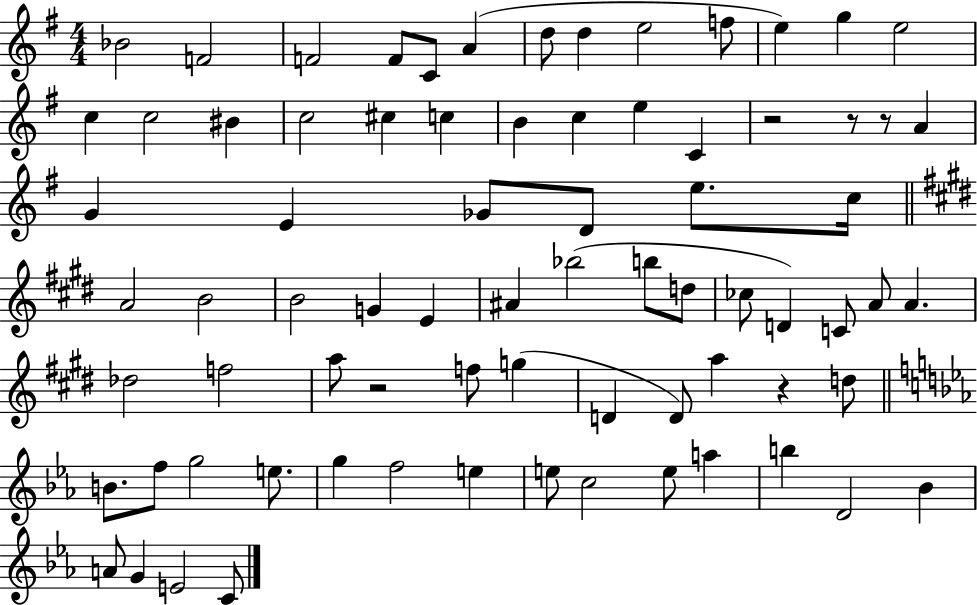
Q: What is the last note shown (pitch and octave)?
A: C4